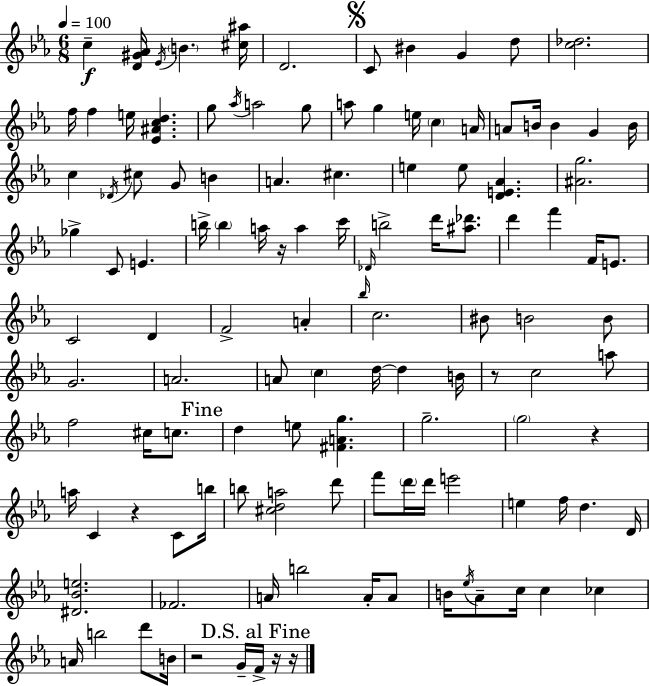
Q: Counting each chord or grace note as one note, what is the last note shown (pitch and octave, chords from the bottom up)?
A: F4